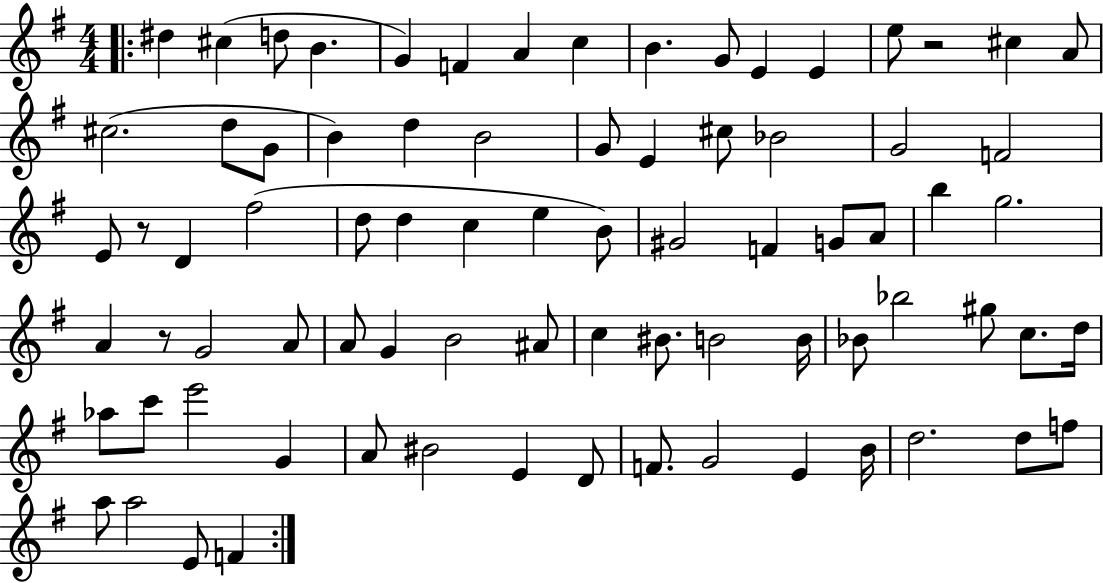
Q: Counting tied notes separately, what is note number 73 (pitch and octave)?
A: A5